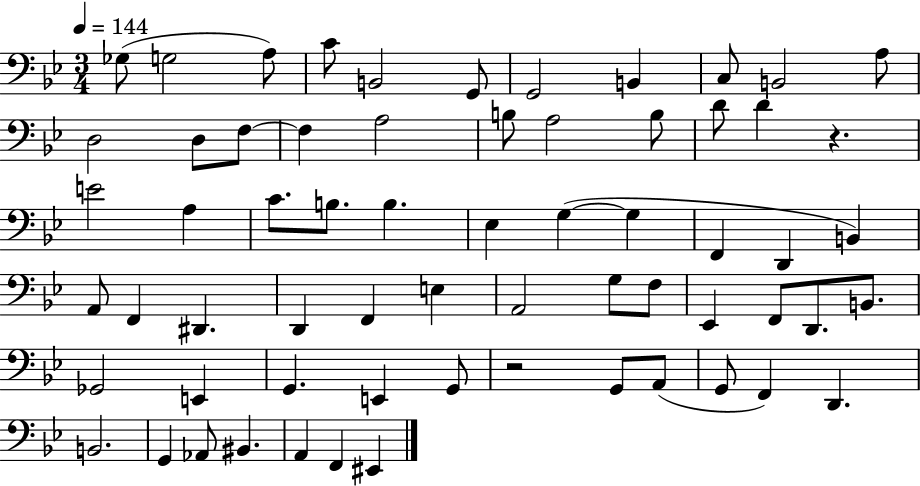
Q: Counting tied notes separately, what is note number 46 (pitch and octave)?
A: Gb2